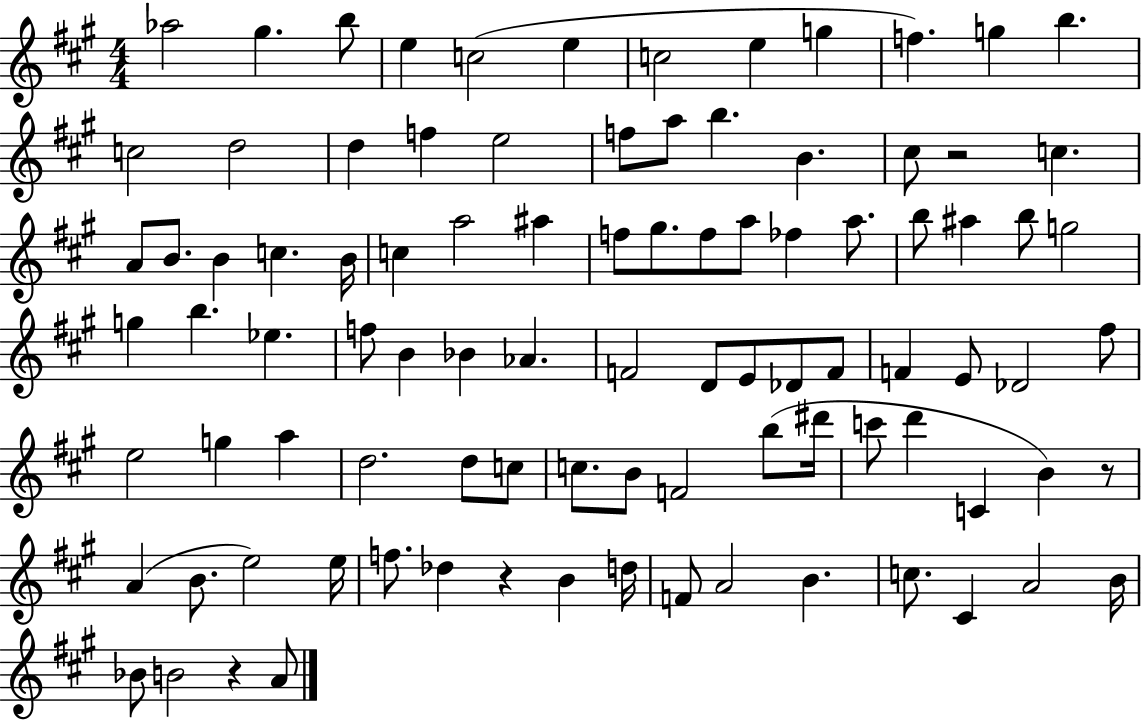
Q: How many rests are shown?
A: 4